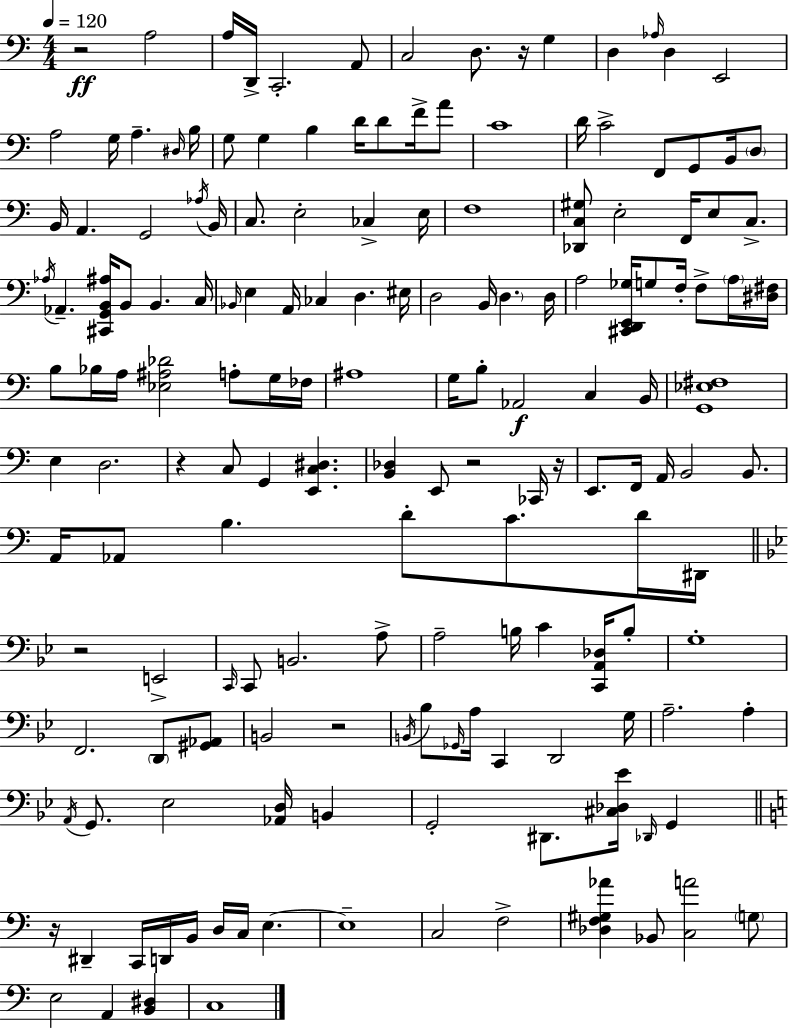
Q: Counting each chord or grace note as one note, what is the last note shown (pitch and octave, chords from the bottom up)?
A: C3